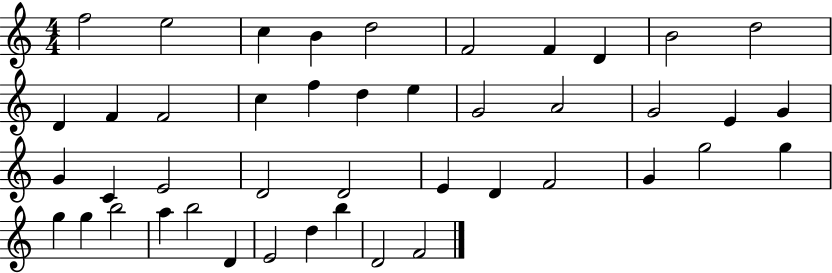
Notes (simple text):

F5/h E5/h C5/q B4/q D5/h F4/h F4/q D4/q B4/h D5/h D4/q F4/q F4/h C5/q F5/q D5/q E5/q G4/h A4/h G4/h E4/q G4/q G4/q C4/q E4/h D4/h D4/h E4/q D4/q F4/h G4/q G5/h G5/q G5/q G5/q B5/h A5/q B5/h D4/q E4/h D5/q B5/q D4/h F4/h